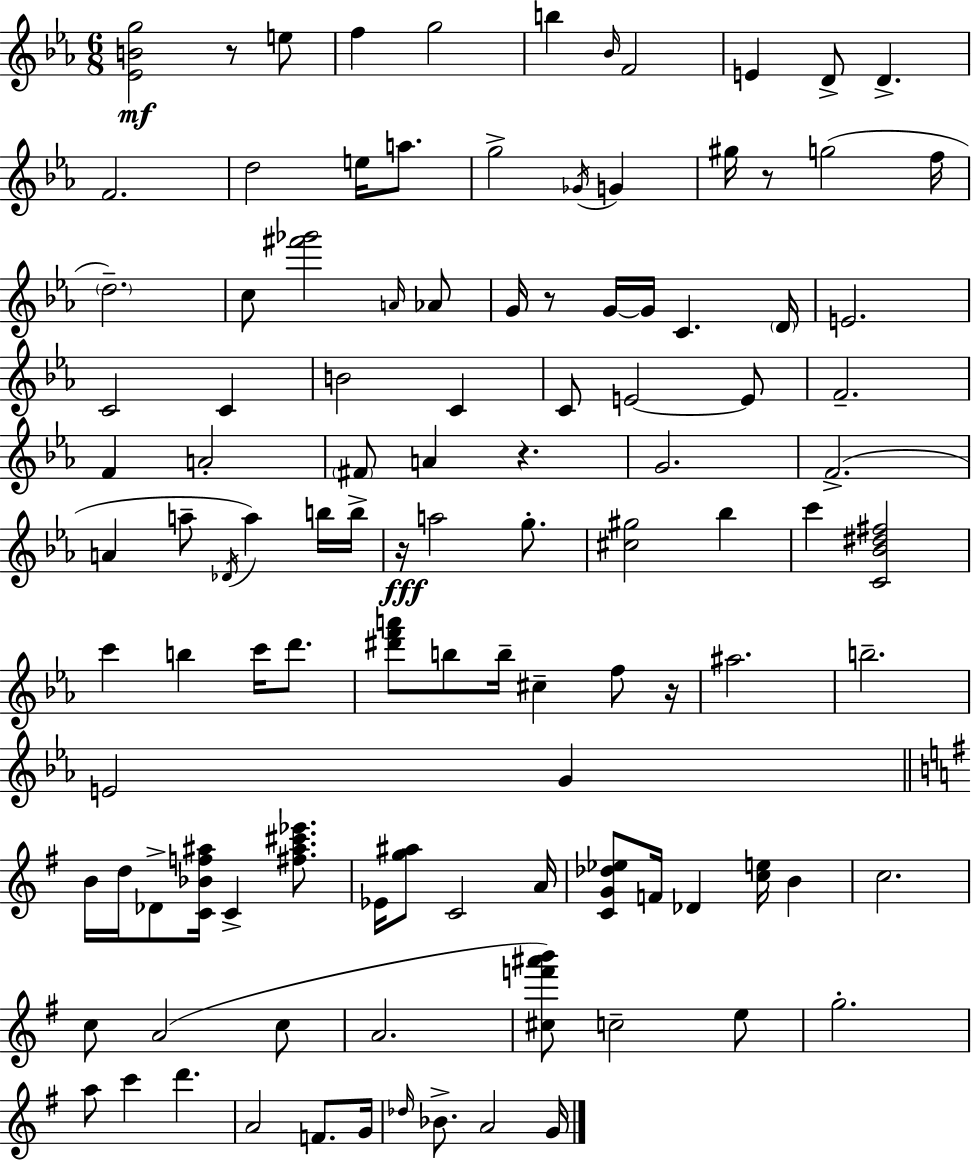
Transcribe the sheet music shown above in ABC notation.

X:1
T:
M:6/8
L:1/8
K:Eb
!mf![E=Bg]4 z =e | f2 g4 | =b2 {_B/2} F4 | =E2 !accent!D !accent!D3 |
F6 | d4 =e/2 =a3/2 | !accent!g4 {/_G/2} =G2 | ^g/2 z (=g4 f/2 |
!tenuto!d6) | c [^f'_g']4 {=A/2} _A | G/2 z G/2- G/2 C3 D/2 | =E6 |
C4 C2 | =B4 C2 | C =E4- =E | !tenuto!F6 |
F2 .=A4 | ^F =A2 z3 | G6 | (!accent!F6 |
=A2 !tenuto!=a {/_D/2} =a2) =b/2 !accent!=b/2 | !fff!z/2 =a4 .g3/2 | [^c^g]4 b2 | c'2 [CB^d^f]4 |
c'2 =b2 c'/2 d'3/2 | [^d'f'=a'] =b !tenuto!=b/2 !tenuto!^c2 f z/2 | ^a6 | !tenuto!=b6 |
=E4 G2 ||
K:G
B/2 d/2 !accent!_D [C_B=f^a]/2 !accent!C2 [^f^a^c'_e']3/2 | _E/2 [g^a] C4 =A/2 | [CG_d_e] =F/2 _D2 [c=e]/2 B2 | c6 |
c (A4 c | A6 | [^c=f'^a'b']) !tenuto!=c4 e | .g6 |
a c'2 d'3 | A4 =F3/2 G/2 | {_d/2} !accent!_B3/2 A4 G/2 |]